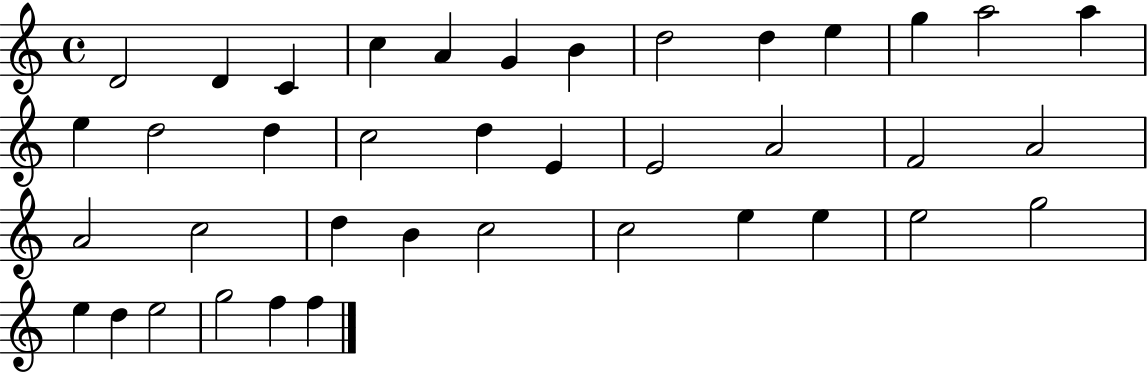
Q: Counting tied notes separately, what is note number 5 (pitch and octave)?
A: A4